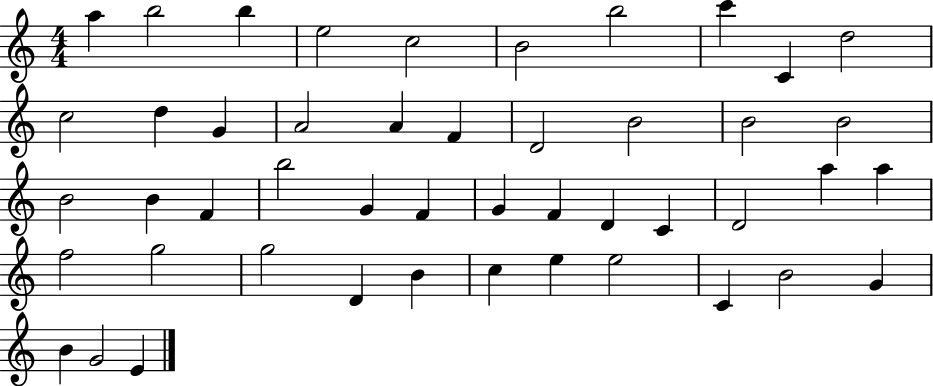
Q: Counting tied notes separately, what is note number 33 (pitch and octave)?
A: A5